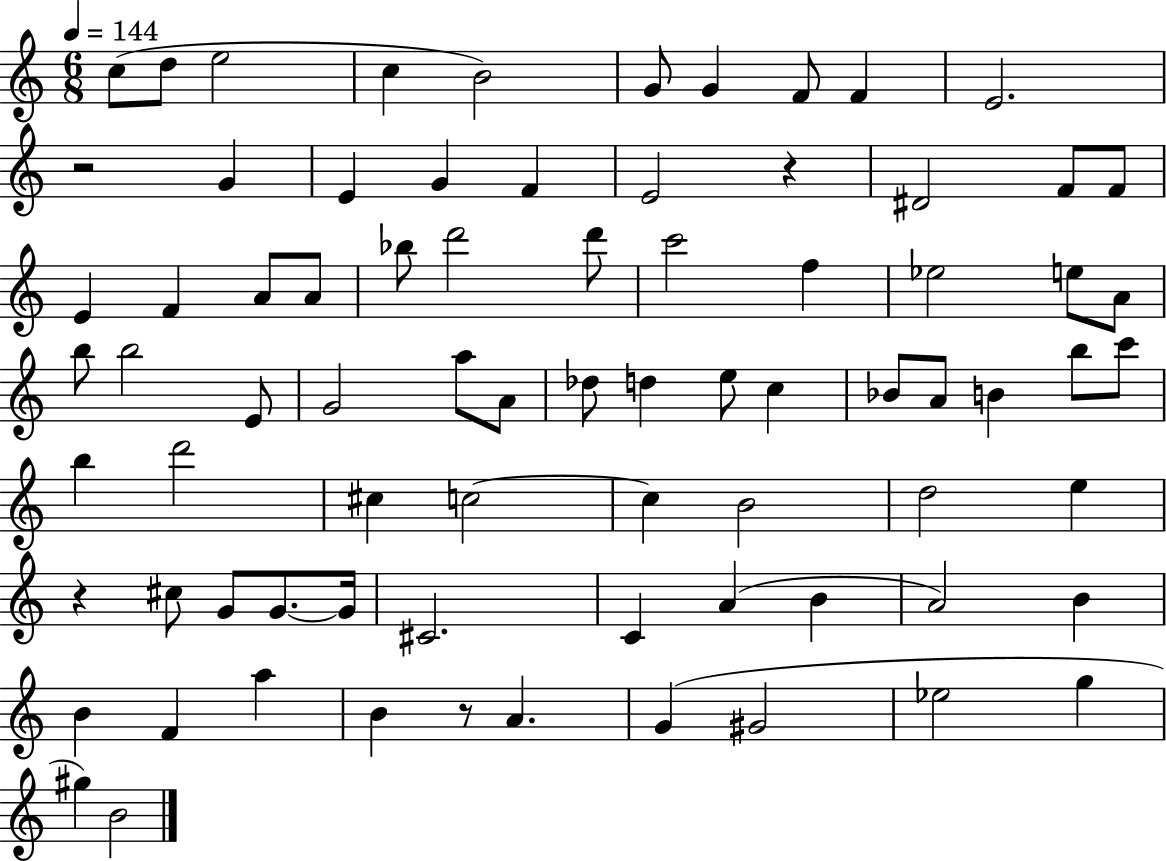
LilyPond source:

{
  \clef treble
  \numericTimeSignature
  \time 6/8
  \key c \major
  \tempo 4 = 144
  c''8( d''8 e''2 | c''4 b'2) | g'8 g'4 f'8 f'4 | e'2. | \break r2 g'4 | e'4 g'4 f'4 | e'2 r4 | dis'2 f'8 f'8 | \break e'4 f'4 a'8 a'8 | bes''8 d'''2 d'''8 | c'''2 f''4 | ees''2 e''8 a'8 | \break b''8 b''2 e'8 | g'2 a''8 a'8 | des''8 d''4 e''8 c''4 | bes'8 a'8 b'4 b''8 c'''8 | \break b''4 d'''2 | cis''4 c''2~ | c''4 b'2 | d''2 e''4 | \break r4 cis''8 g'8 g'8.~ g'16 | cis'2. | c'4 a'4( b'4 | a'2) b'4 | \break b'4 f'4 a''4 | b'4 r8 a'4. | g'4( gis'2 | ees''2 g''4 | \break gis''4) b'2 | \bar "|."
}